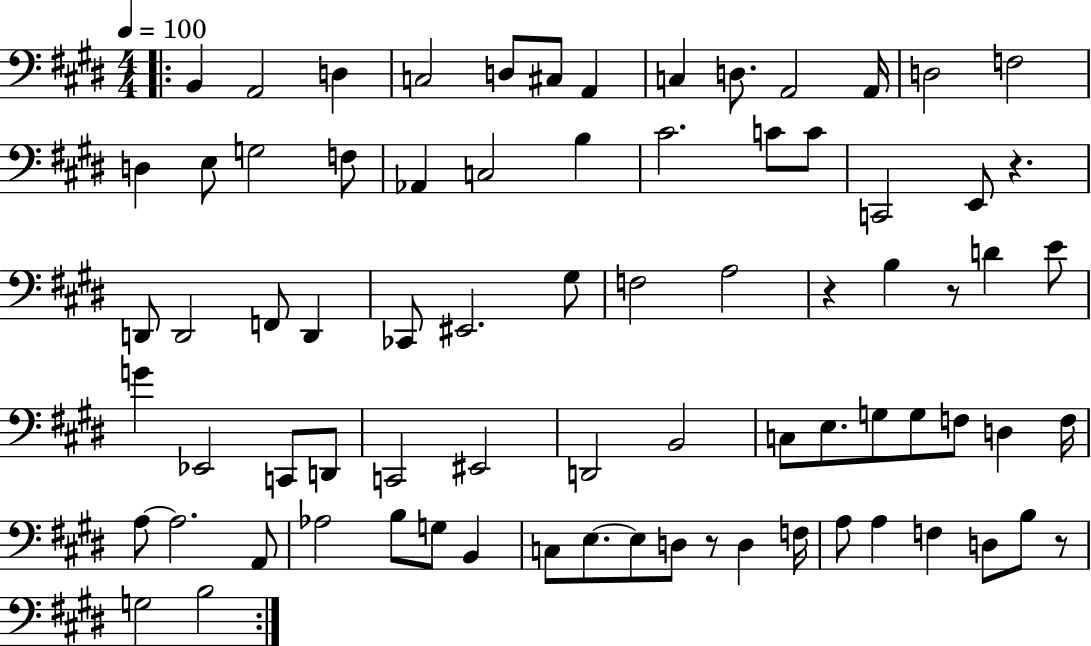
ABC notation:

X:1
T:
M:4/4
L:1/8
Q:1/4=100
K:E clef=bass
|: B,,2 A,,4 =D,2 | =C,4 =D, ^C, A,,2 | =C,2 =D,3/2 A,,4 A,,/2 | =D,4 =F,4 |
=D,2 E, =G,4 =F, | _A,,2 =C,4 B,2 | C6 =C =C | =C,,4 E,, z3 |
=D,, =D,,4 =F,, =D,,2 | _C,, ^E,,6 G, | =F,4 A,4 | z2 B,2 z =D2 E |
=G2 _E,,4 =C,, =D,, | =C,,4 ^E,,4 | =D,,4 B,,4 | =C, E,3/2 =G, =G, =F, =D,2 =F,/2 |
A,- A,6 A,, | _A,4 B, =G, B,,2 | =C, E,3/2- E, =D, z =D,2 =F,/2 | A, A,2 =F,2 =D, B, z |
=G,4 B,4 :|